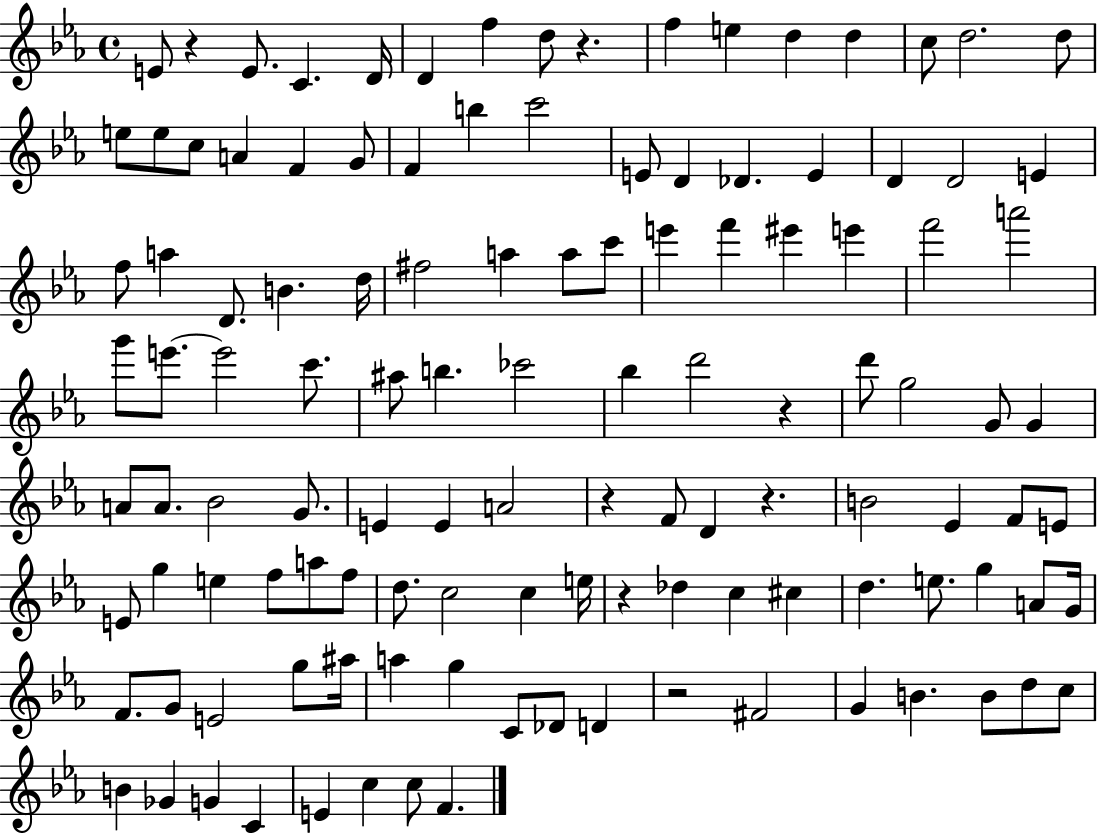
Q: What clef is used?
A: treble